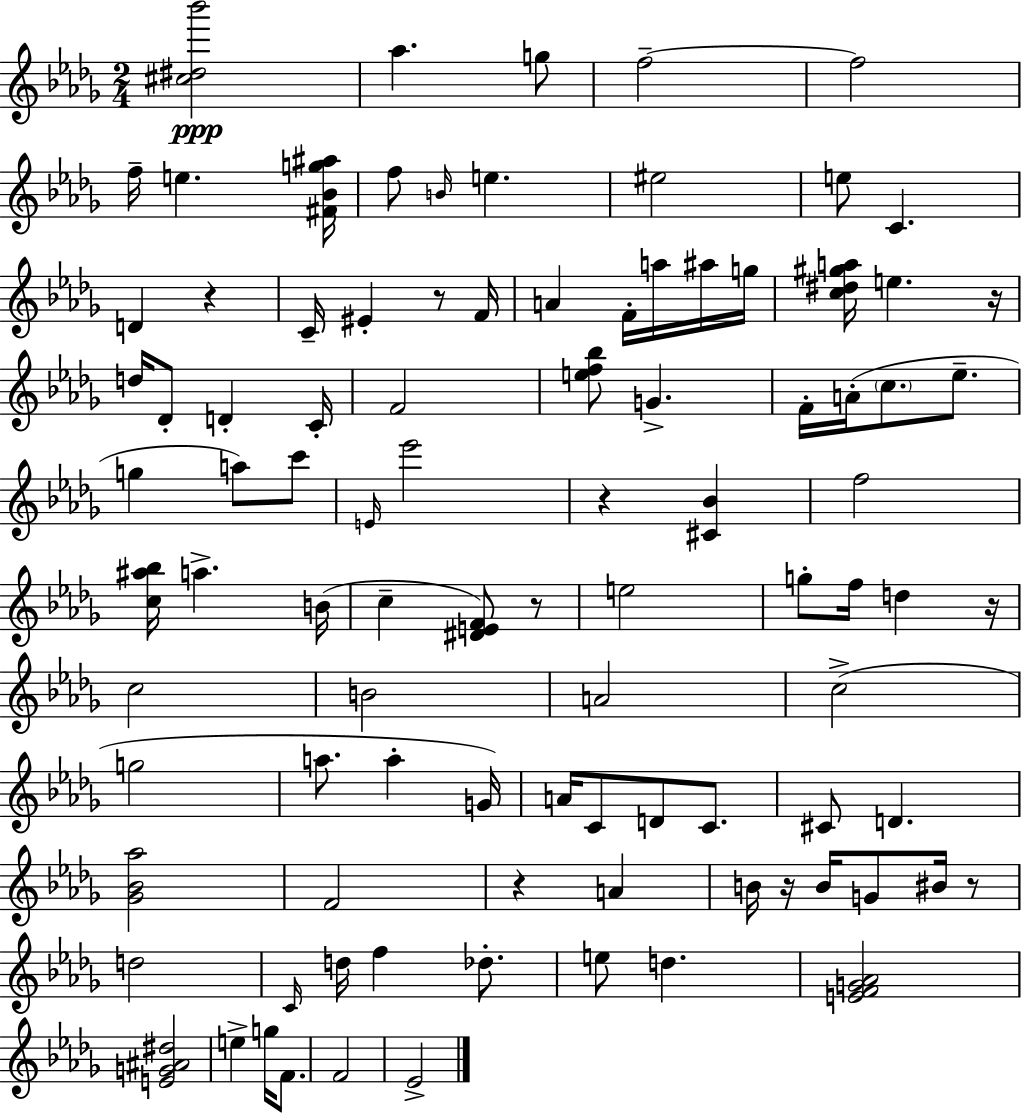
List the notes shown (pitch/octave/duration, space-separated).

[C#5,D#5,Bb6]/h Ab5/q. G5/e F5/h F5/h F5/s E5/q. [F#4,Bb4,G5,A#5]/s F5/e {B4/s} E5/q. E#5/h E5/e C4/q. D4/q R/q C4/s E#4/q R/e F4/s A4/q F4/s A5/s A#5/s G5/s [C5,D#5,G#5,A5]/s E5/q. R/s D5/s Db4/e D4/q C4/s F4/h [E5,F5,Bb5]/e G4/q. F4/s A4/s C5/e. Eb5/e. G5/q A5/e C6/e {E4/s} Eb6/h R/q [C#4,Bb4]/q F5/h [C5,A#5,Bb5]/s A5/q. B4/s C5/q [D#4,E4,F4]/e R/e E5/h G5/e F5/s D5/q R/s C5/h B4/h A4/h C5/h G5/h A5/e. A5/q G4/s A4/s C4/e D4/e C4/e. C#4/e D4/q. [Gb4,Bb4,Ab5]/h F4/h R/q A4/q B4/s R/s B4/s G4/e B#4/s R/e D5/h {C4/s} D5/s F5/q Db5/e. E5/e D5/q. [E4,F4,G4,Ab4]/h [E4,G4,A#4,D#5]/h E5/q G5/s F4/e. F4/h Eb4/h